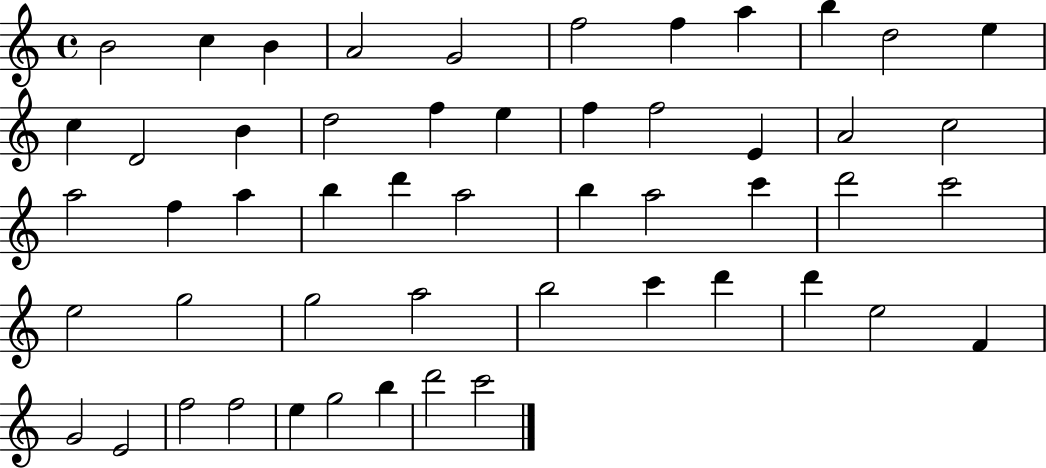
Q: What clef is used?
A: treble